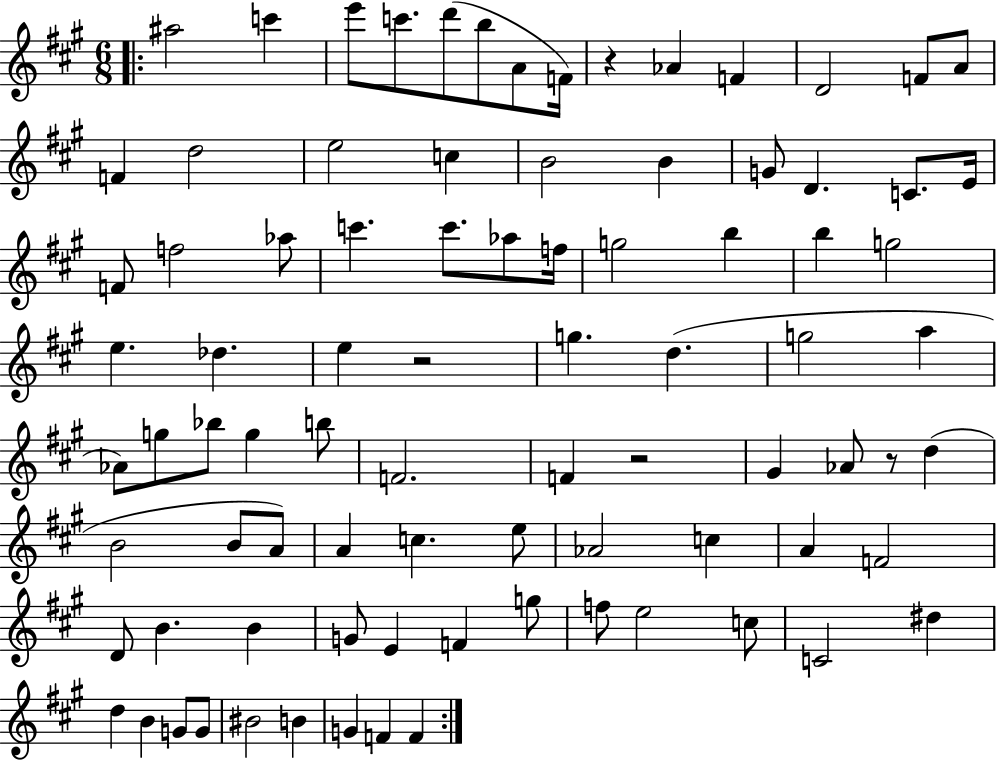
A#5/h C6/q E6/e C6/e. D6/e B5/e A4/e F4/s R/q Ab4/q F4/q D4/h F4/e A4/e F4/q D5/h E5/h C5/q B4/h B4/q G4/e D4/q. C4/e. E4/s F4/e F5/h Ab5/e C6/q. C6/e. Ab5/e F5/s G5/h B5/q B5/q G5/h E5/q. Db5/q. E5/q R/h G5/q. D5/q. G5/h A5/q Ab4/e G5/e Bb5/e G5/q B5/e F4/h. F4/q R/h G#4/q Ab4/e R/e D5/q B4/h B4/e A4/e A4/q C5/q. E5/e Ab4/h C5/q A4/q F4/h D4/e B4/q. B4/q G4/e E4/q F4/q G5/e F5/e E5/h C5/e C4/h D#5/q D5/q B4/q G4/e G4/e B#4/h B4/q G4/q F4/q F4/q